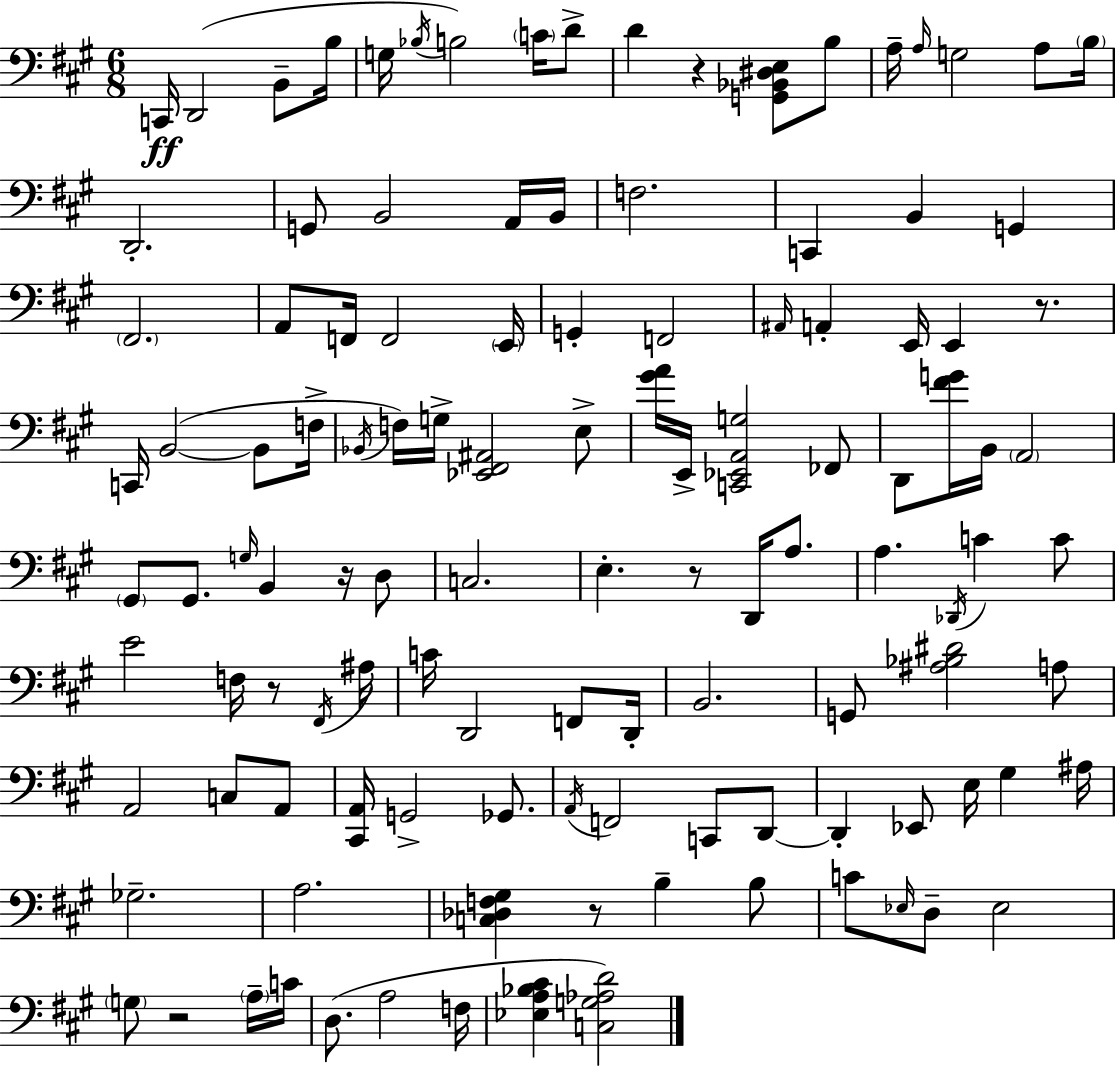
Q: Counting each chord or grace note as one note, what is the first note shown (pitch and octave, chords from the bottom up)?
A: C2